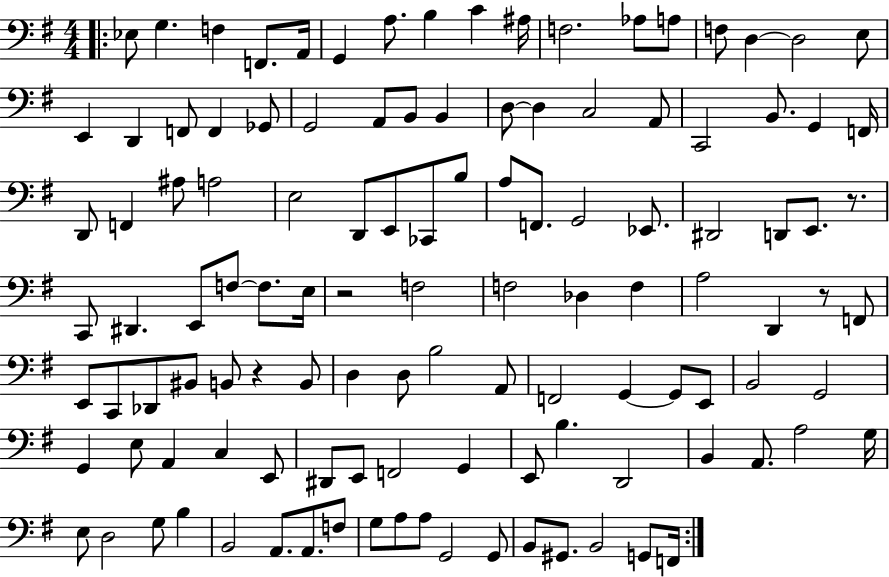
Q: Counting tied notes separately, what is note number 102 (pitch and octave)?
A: A2